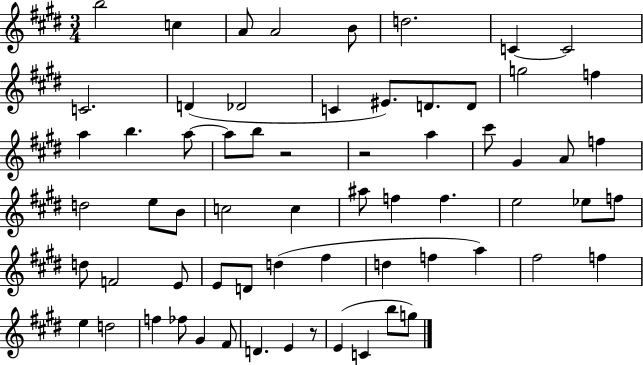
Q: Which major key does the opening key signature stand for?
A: E major